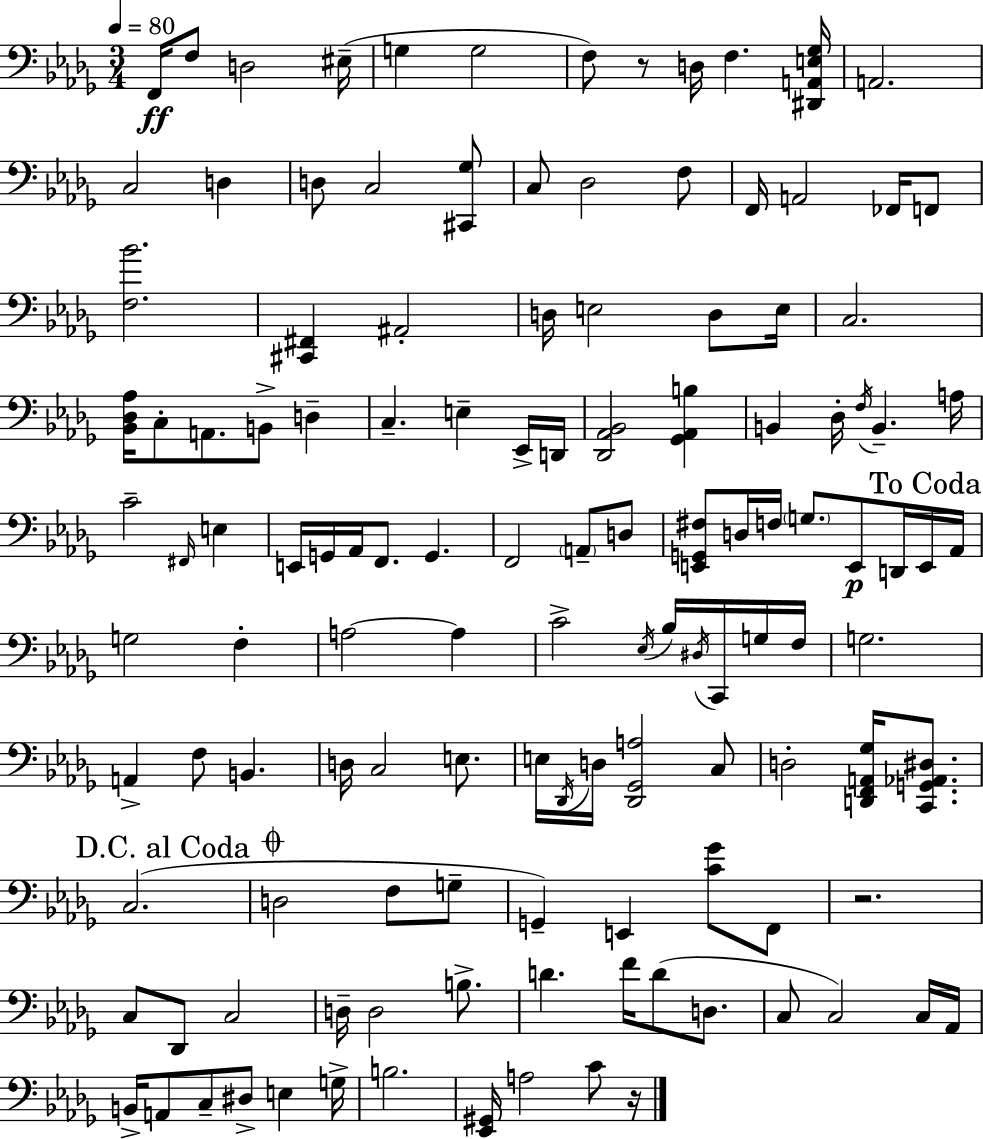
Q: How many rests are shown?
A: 3